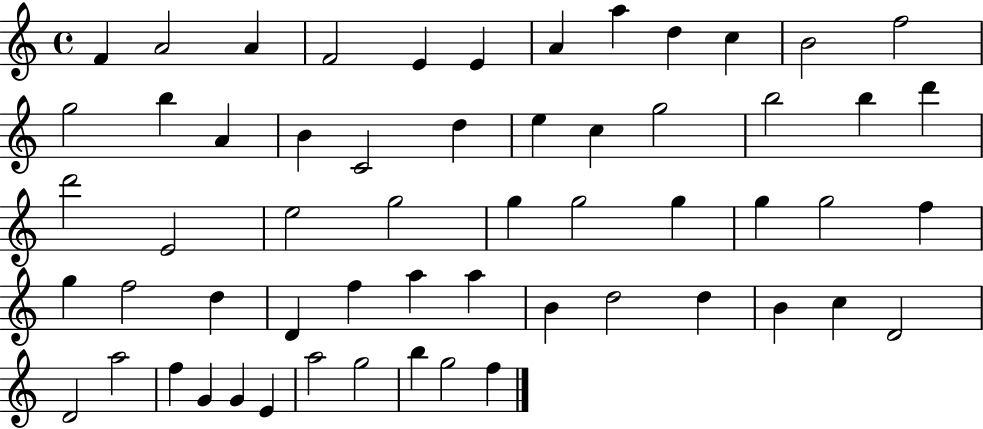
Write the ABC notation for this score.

X:1
T:
M:C
L:1/8
K:C
F2 A4 A2 | F4 E2 E2 | A2 a2 d2 c2 | B4 f4 |
g4 b2 A2 | B2 C4 d2 | e2 c2 g4 | b4 b2 d'2 |
d'4 E4 | e4 g4 | g2 g4 g2 | g2 g4 f2 |
g2 f4 d2 | D2 f2 a2 a2 | B2 d4 d2 | B2 c2 D4 |
D4 a4 | f2 G2 G2 E2 | a4 g4 | b2 g4 f2 |]